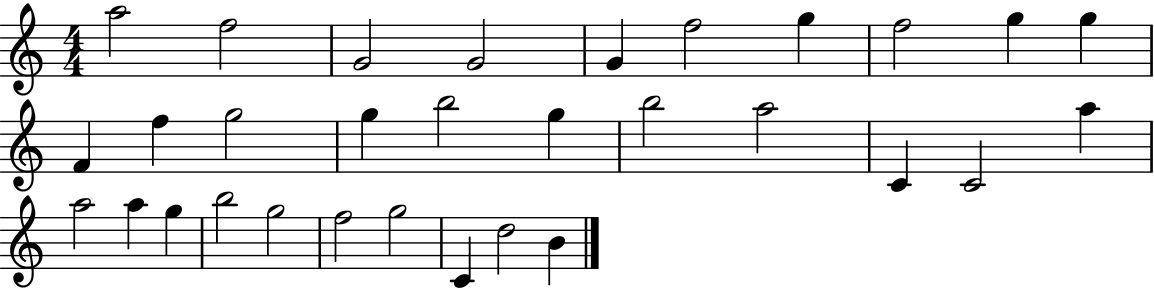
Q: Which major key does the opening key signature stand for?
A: C major